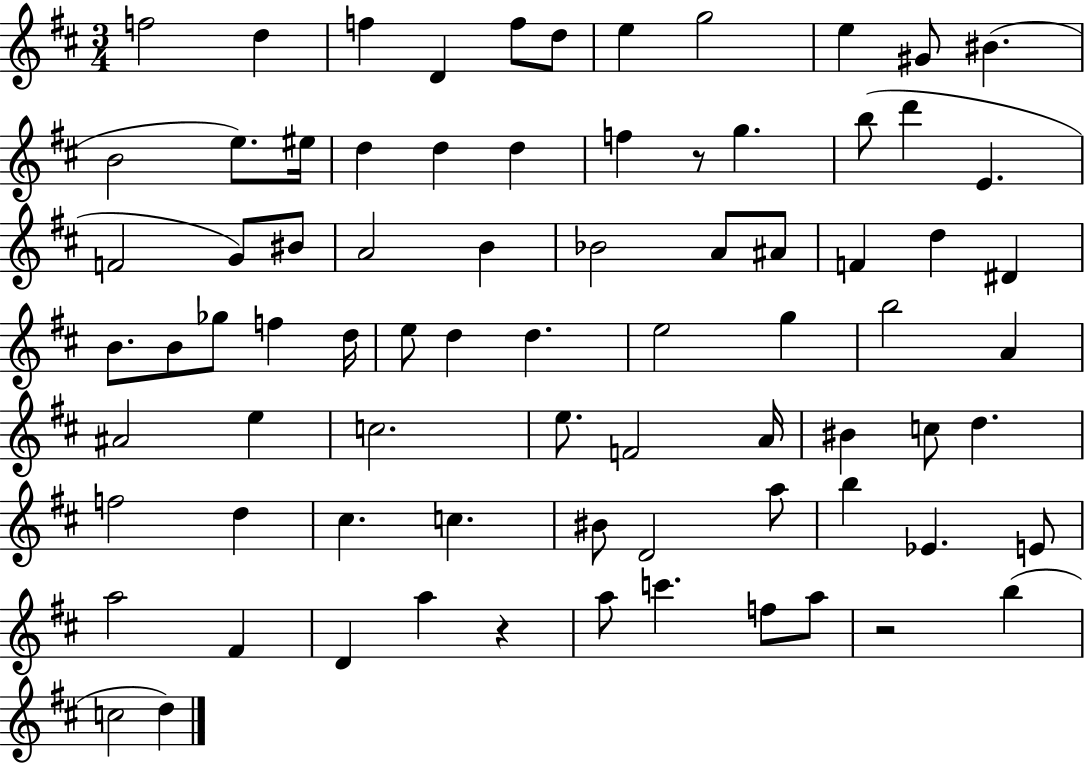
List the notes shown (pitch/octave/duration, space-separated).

F5/h D5/q F5/q D4/q F5/e D5/e E5/q G5/h E5/q G#4/e B#4/q. B4/h E5/e. E#5/s D5/q D5/q D5/q F5/q R/e G5/q. B5/e D6/q E4/q. F4/h G4/e B#4/e A4/h B4/q Bb4/h A4/e A#4/e F4/q D5/q D#4/q B4/e. B4/e Gb5/e F5/q D5/s E5/e D5/q D5/q. E5/h G5/q B5/h A4/q A#4/h E5/q C5/h. E5/e. F4/h A4/s B#4/q C5/e D5/q. F5/h D5/q C#5/q. C5/q. B#4/e D4/h A5/e B5/q Eb4/q. E4/e A5/h F#4/q D4/q A5/q R/q A5/e C6/q. F5/e A5/e R/h B5/q C5/h D5/q